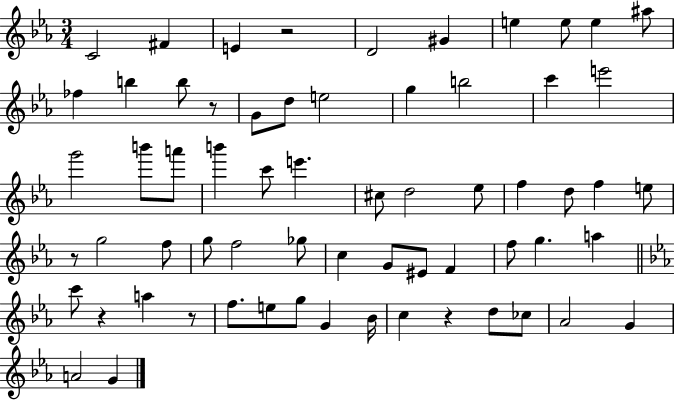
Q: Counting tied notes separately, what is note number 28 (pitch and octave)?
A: Eb5